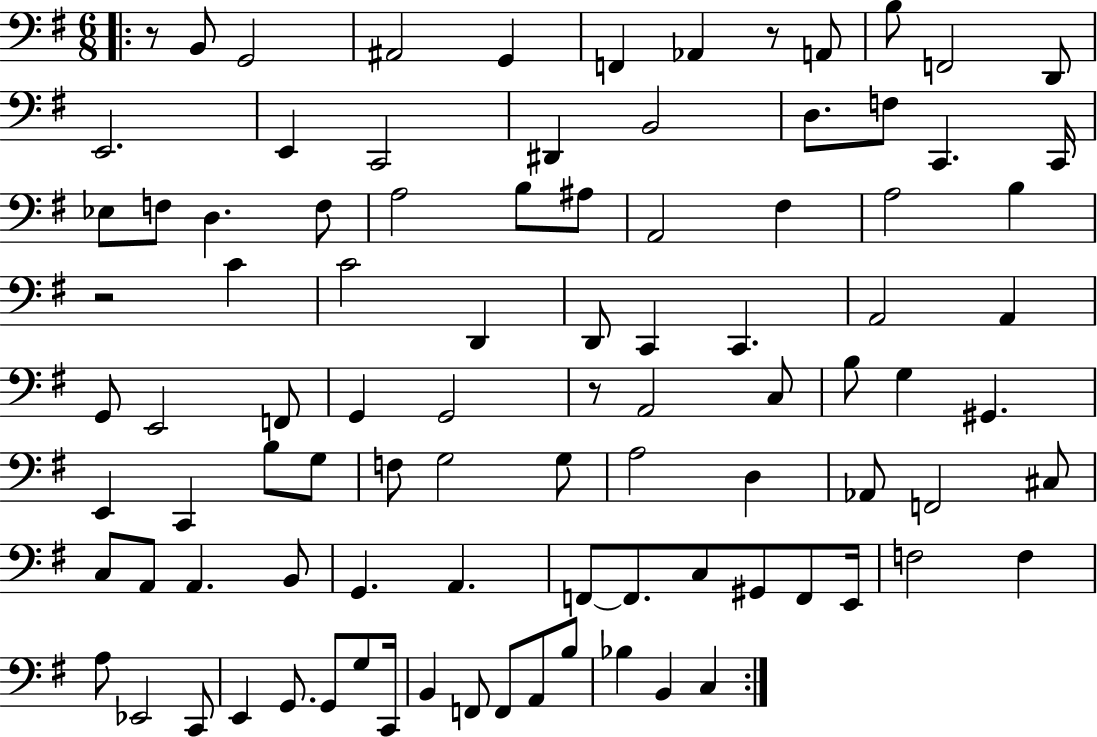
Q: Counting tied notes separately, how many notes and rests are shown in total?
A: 94